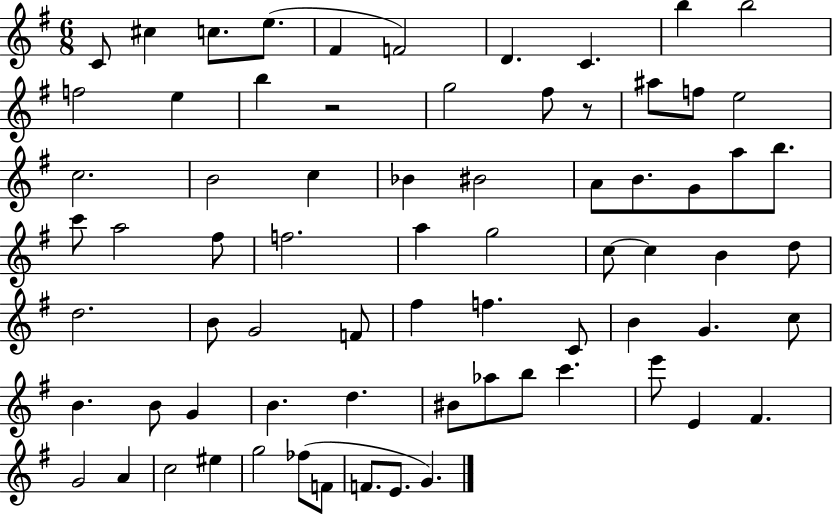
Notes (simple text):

C4/e C#5/q C5/e. E5/e. F#4/q F4/h D4/q. C4/q. B5/q B5/h F5/h E5/q B5/q R/h G5/h F#5/e R/e A#5/e F5/e E5/h C5/h. B4/h C5/q Bb4/q B#4/h A4/e B4/e. G4/e A5/e B5/e. C6/e A5/h F#5/e F5/h. A5/q G5/h C5/e C5/q B4/q D5/e D5/h. B4/e G4/h F4/e F#5/q F5/q. C4/e B4/q G4/q. C5/e B4/q. B4/e G4/q B4/q. D5/q. B#4/e Ab5/e B5/e C6/q. E6/e E4/q F#4/q. G4/h A4/q C5/h E#5/q G5/h Fb5/e F4/e F4/e. E4/e. G4/q.